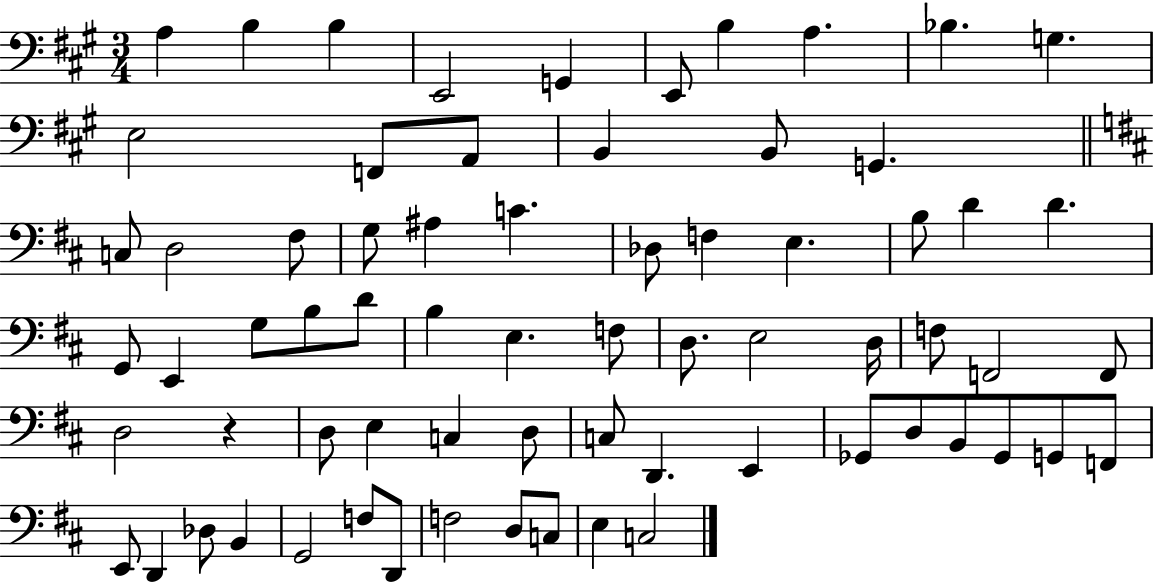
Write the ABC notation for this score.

X:1
T:
M:3/4
L:1/8
K:A clef=bass
A,2 B,2 B,2 | E,,4 =G,,2 | E,, B,2 A,3 | _B,3 =G,3 |
E,4 =F,, A,, | B,,2 B,, =G,,3 ||
K:D clef=bass
=C, D,4 F, | G, ^A,2 =C3 | _D, =F,2 E,3 | B, D2 D3 |
G,, E,,2 G, B, D | B,2 E,3 =F, | D,3/2 E,4 D,/2 | =F, =F,,4 =F,, |
D,4 z2 | D, E,2 =C,2 D, | =C, D,,3 E,,2 | _G,, D, B,, _G,, =G,, =F,, |
E,, D,,2 _D, B,,2 | G,,4 =F, D,, | =F,4 D, =C, | E,2 =C,4 |]